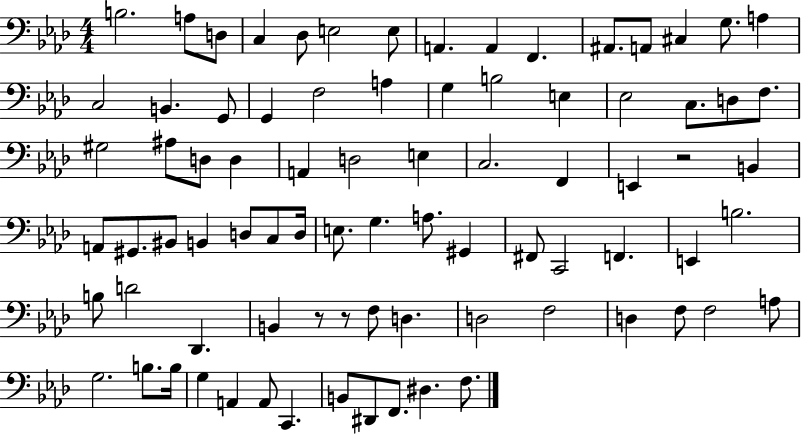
B3/h. A3/e D3/e C3/q Db3/e E3/h E3/e A2/q. A2/q F2/q. A#2/e. A2/e C#3/q G3/e. A3/q C3/h B2/q. G2/e G2/q F3/h A3/q G3/q B3/h E3/q Eb3/h C3/e. D3/e F3/e. G#3/h A#3/e D3/e D3/q A2/q D3/h E3/q C3/h. F2/q E2/q R/h B2/q A2/e G#2/e. B#2/e B2/q D3/e C3/e D3/s E3/e. G3/q. A3/e. G#2/q F#2/e C2/h F2/q. E2/q B3/h. B3/e D4/h Db2/q. B2/q R/e R/e F3/e D3/q. D3/h F3/h D3/q F3/e F3/h A3/e G3/h. B3/e. B3/s G3/q A2/q A2/e C2/q. B2/e D#2/e F2/e. D#3/q. F3/e.